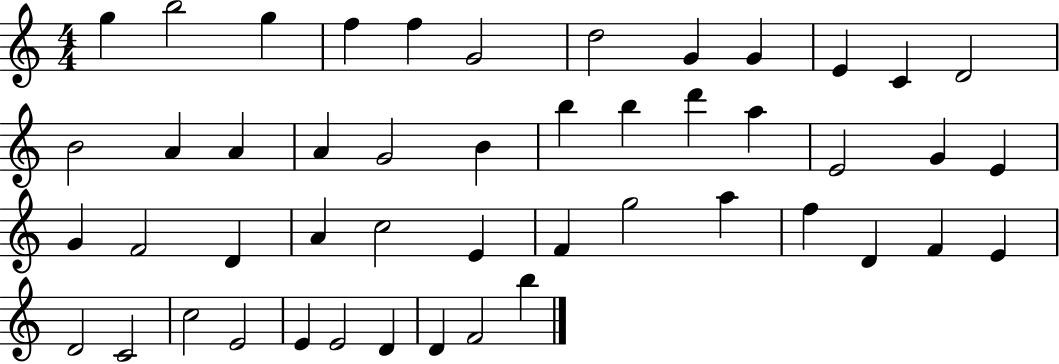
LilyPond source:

{
  \clef treble
  \numericTimeSignature
  \time 4/4
  \key c \major
  g''4 b''2 g''4 | f''4 f''4 g'2 | d''2 g'4 g'4 | e'4 c'4 d'2 | \break b'2 a'4 a'4 | a'4 g'2 b'4 | b''4 b''4 d'''4 a''4 | e'2 g'4 e'4 | \break g'4 f'2 d'4 | a'4 c''2 e'4 | f'4 g''2 a''4 | f''4 d'4 f'4 e'4 | \break d'2 c'2 | c''2 e'2 | e'4 e'2 d'4 | d'4 f'2 b''4 | \break \bar "|."
}